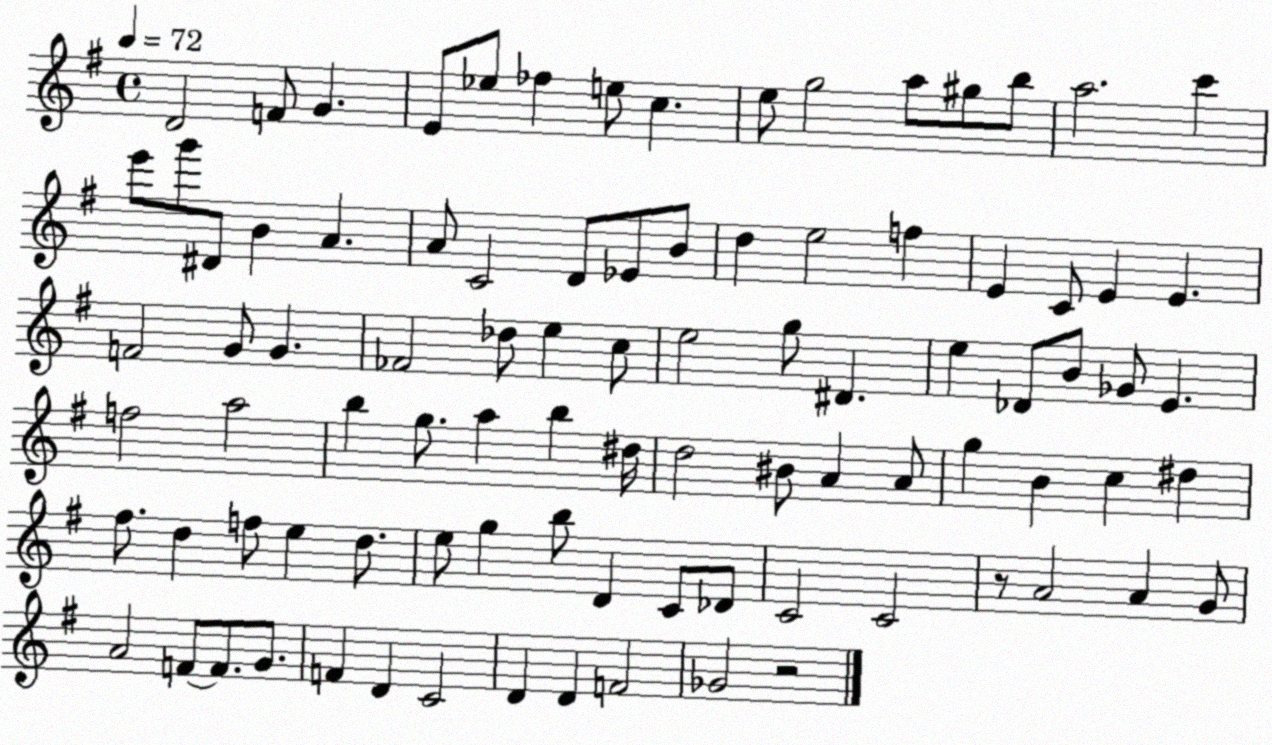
X:1
T:
M:C
L:1/8
Q:1/4=72
K:G
D4 =F G3 | E _e _f2 =e c3 | e g4 a ^g b | a6 c'2 |
e' g' ^D B2 A3 | A C4 D _E B | d2 e4 =f2 | E2 C E2 E3 |
=F4 G G3 | _F4 _d e2 c | e4 g ^D3 | e2 _D B _G E3 |
=f4 a4 | b2 g3/2 a2 b2 ^d/2 | d4 ^B A2 A | g2 B2 c2 ^d2 |
f3/2 d2 =f e2 d3/2 | e g2 b D2 C _D | C4 C4 | z A4 A2 G |
A4 =F- =F3/2 G3/2 | =F2 D2 C4 | D2 D2 =F4 | _G4 z4 |]